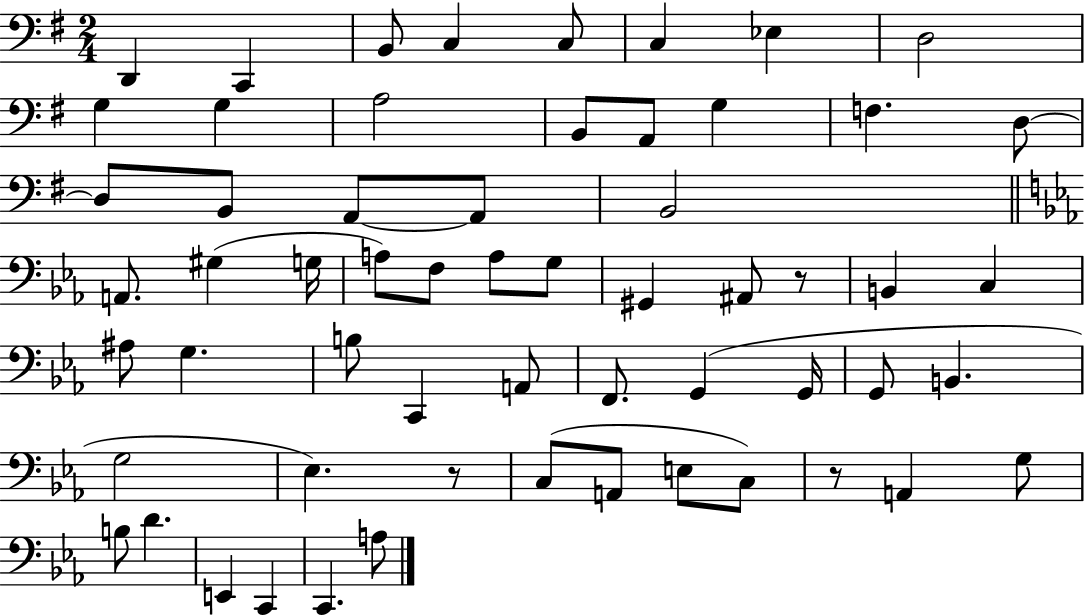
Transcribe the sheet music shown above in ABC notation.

X:1
T:
M:2/4
L:1/8
K:G clef=bass
D,,2 C,,2 | B,, C,2 C, | C,2 _E,2 | D,4 |
G,2 G,2 | A,4 | B,, A,, G,2 | =F,3 D,- |
D, B,, A,,- A,, | B,,4 ||
K:Cm clef=bass
=A,,3/2 (^G,2 =G,/2 | =A,) F, =A, G, | ^G,,2 ^A,, z | =B,,2 C,2 |
^A, G,3 | =B, C,,2 =A,, | F,,3/2 (G,,2 G,,/2 | G,, =B,,3 |
G,4 | E,3) z | (C, =A,, =E, C,) | z =A,,2 G, |
=B, D3 | =E,,2 C,,2 | C,,3 =A, |]